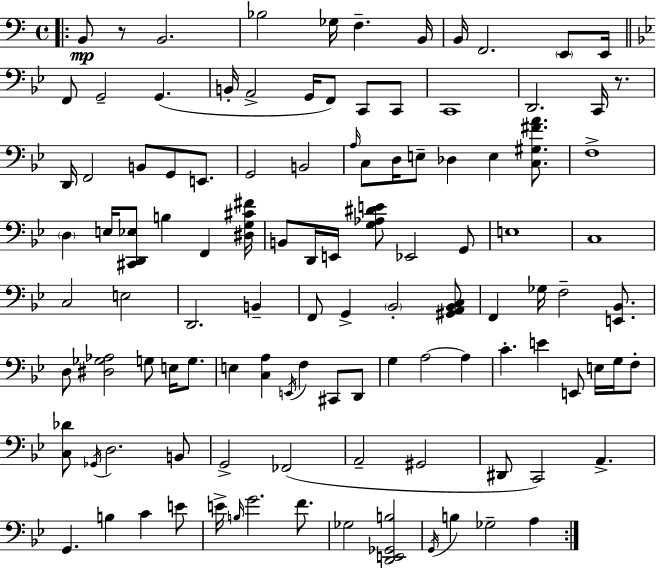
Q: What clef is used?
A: bass